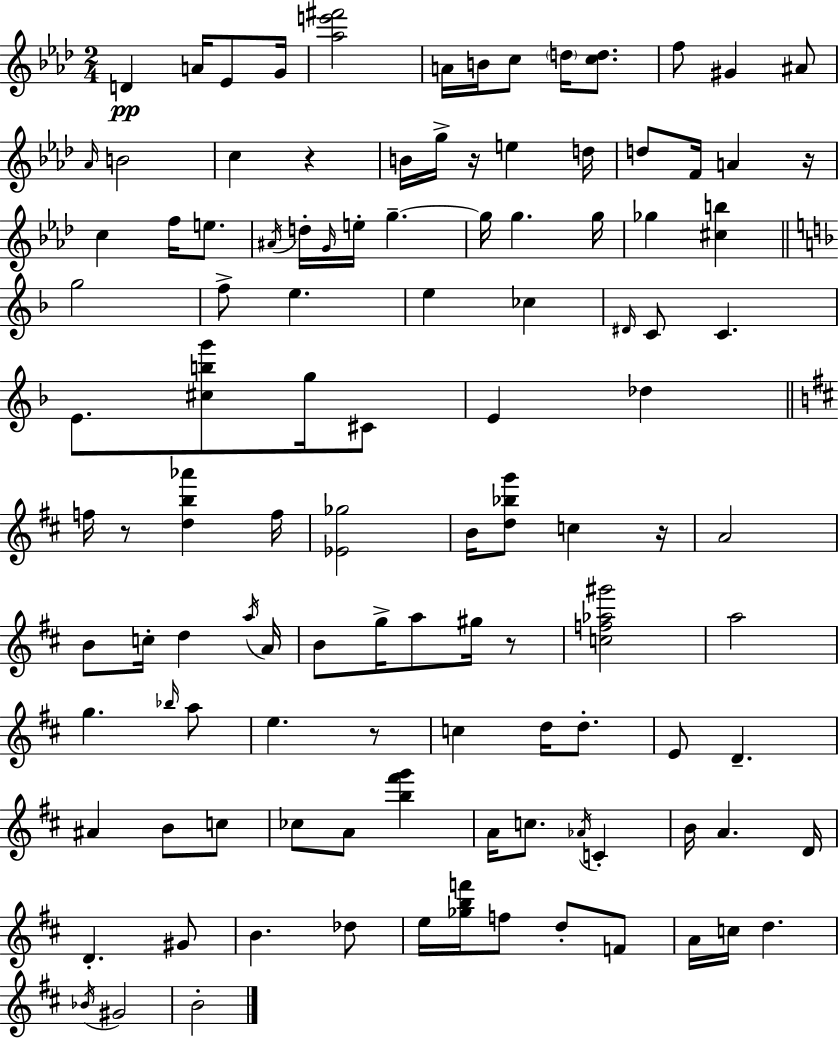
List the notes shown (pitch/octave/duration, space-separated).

D4/q A4/s Eb4/e G4/s [Ab5,E6,F#6]/h A4/s B4/s C5/e D5/s [C5,D5]/e. F5/e G#4/q A#4/e {Ab4/s} B4/h C5/q R/q B4/s G5/s R/s E5/q D5/s D5/e F4/s A4/q R/s C5/q F5/s E5/e. {A#4/s} D5/s {G4/s} E5/s G5/q. G5/s G5/q. G5/s Gb5/q [C#5,B5]/q G5/h F5/e E5/q. E5/q Cb5/q {D#4/s} C4/e C4/q. E4/e. [C#5,B5,G6]/e G5/s C#4/e E4/q Db5/q F5/s R/e [D5,B5,Ab6]/q F5/s [Eb4,Gb5]/h B4/s [D5,Bb5,G6]/e C5/q R/s A4/h B4/e C5/s D5/q {A5/s} A4/s B4/e G5/s A5/e G#5/s R/e [C5,F5,Ab5,G#6]/h A5/h G5/q. {Bb5/s} A5/e E5/q. R/e C5/q D5/s D5/e. E4/e D4/q. A#4/q B4/e C5/e Cb5/e A4/e [B5,F#6,G6]/q A4/s C5/e. {Ab4/s} C4/q B4/s A4/q. D4/s D4/q. G#4/e B4/q. Db5/e E5/s [Gb5,B5,F6]/s F5/e D5/e F4/e A4/s C5/s D5/q. {Bb4/s} G#4/h B4/h